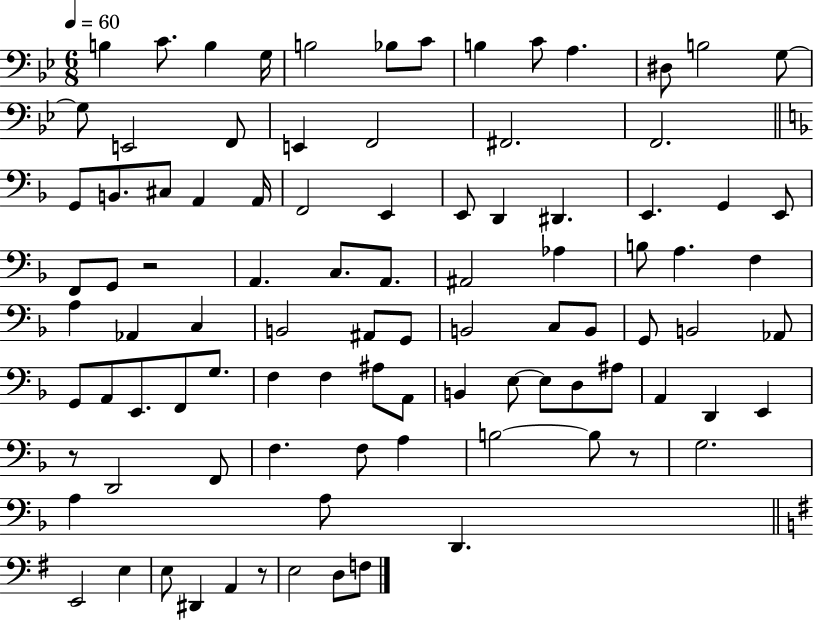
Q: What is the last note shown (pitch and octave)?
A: F3